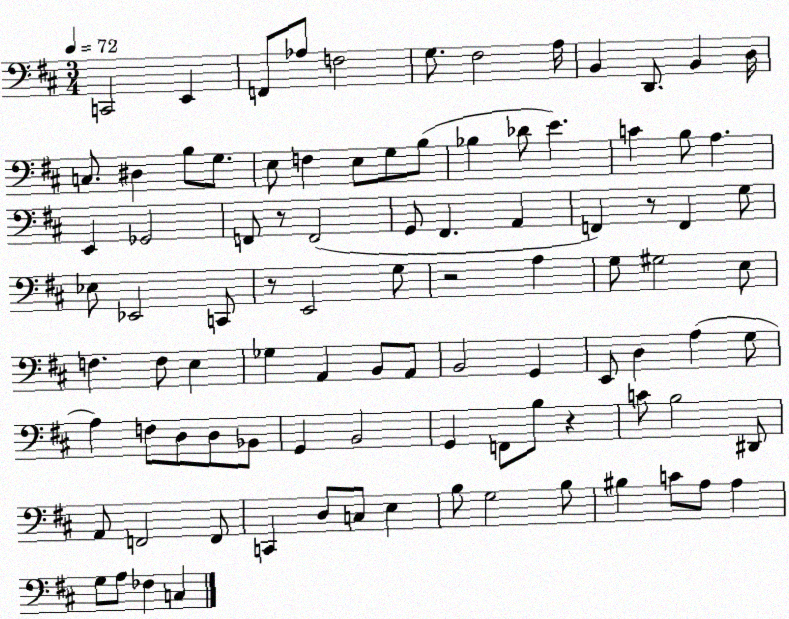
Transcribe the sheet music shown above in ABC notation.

X:1
T:
M:3/4
L:1/8
Q:1/4=72
K:D clef=bass
=C,,4 E,,2 | =F,, _A, =F,4 | G,3/2 F,4 A,/2 | B,,2 D,,3/2 B,,2 D,/2 |
=C,3/2 ^D,2 B, G,3/2 | E, =F,2 E, G, (B, | _B,2 _D E3) | =C2 B, A,3 |
E,,2 _G,,4 | =F,, z (=F,,4 | G,, F,,3 A,,2 | =F,,2) z =F,,2 G, |
_E, _E,,4 =C,, | z E,,4 G, | z4 A,2 | G, ^G,4 E, |
=F,3 =F, E,2 | _G,2 A,,2 B,, A,, | B,,4 G,,2 | E,, D,2 (A,2 G, |
A,2) =F, D, D, _B,, | G,,2 B,,4 | G,,2 =F,, B, z2 | =C B,4 ^D,, |
A,, =F,,4 =F,, | =C,,2 D, =C, E,2 | B, G,4 B, | ^B,2 =C A, A,2 |
G, A, _F,2 =C,2 |]